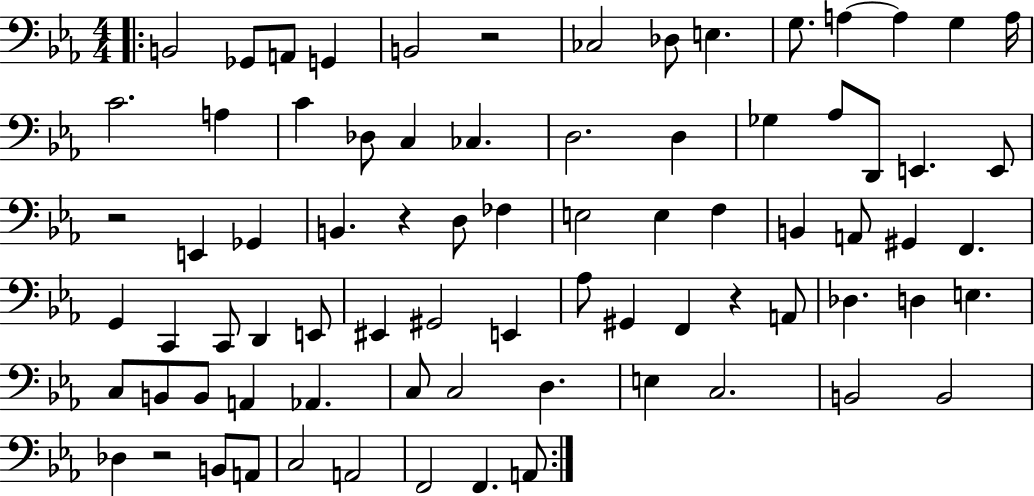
X:1
T:
M:4/4
L:1/8
K:Eb clef=bass
|: =B,,4 _G,, =A,, =G,,2 | =B,,4 z4 | _C,4 _D, =E,3 | G,3/2 =A,2- =A,2 G,2 =A,/2 |
C6 =A,2 | C2 _D, C,2 _C,3 | D,6 D,2 | _G,2 A, D,, =E,,3 =E,, |
z4 =E,,2 _G,,2 | =B,,3 z2 D, _F,2 | =E,4 =E,2 F,2 | =B,,2 =A,, ^G,,2 F,,3 |
G,,2 C,,2 C,, D,,2 =E,, | ^E,,2 ^G,,4 =E,,2 | A, ^G,,2 F,,2 z2 =A,, | _D,3 =D,2 =E,3 |
C, =B,, =B,, =A,,2 _A,,3 | C, C,4 D,3 | =E,2 C,6 | =B,,4 =B,,4 |
_D,2 z4 =B,, =A,, | C,4 =A,,4 | F,,4 F,,3 =A,, :|